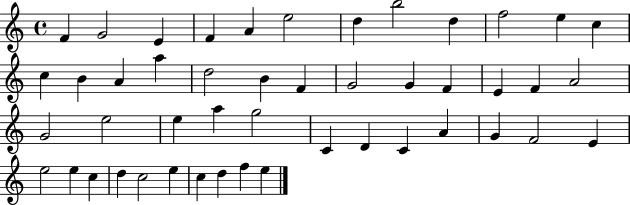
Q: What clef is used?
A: treble